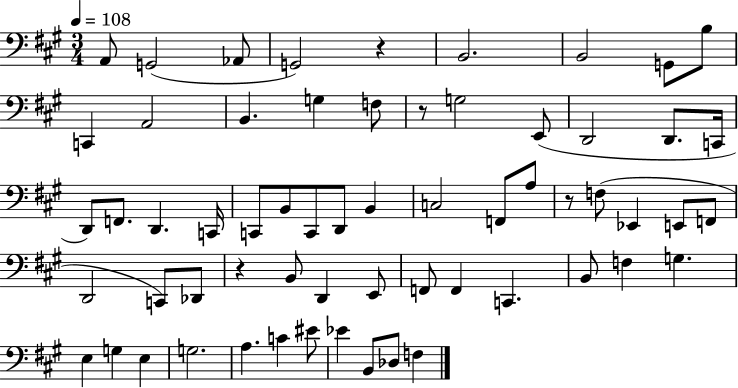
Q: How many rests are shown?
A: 4